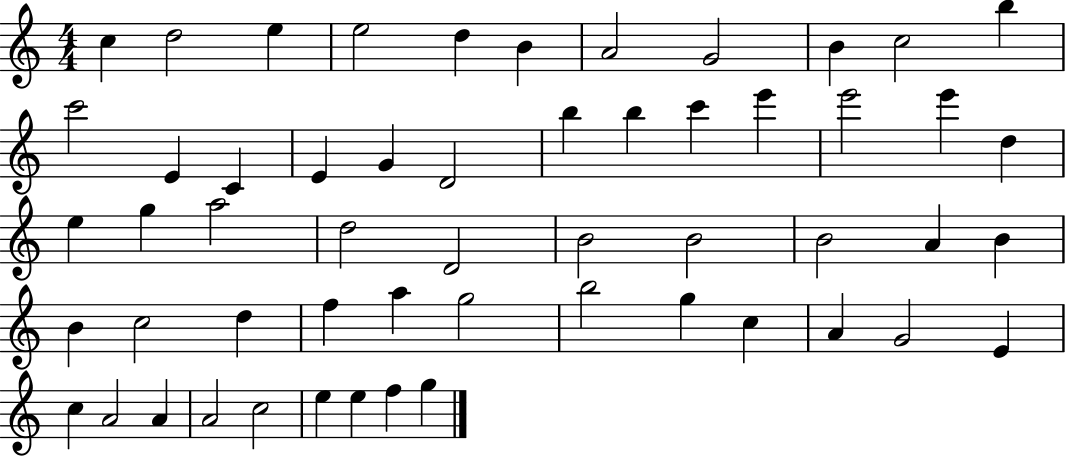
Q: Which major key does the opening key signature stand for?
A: C major